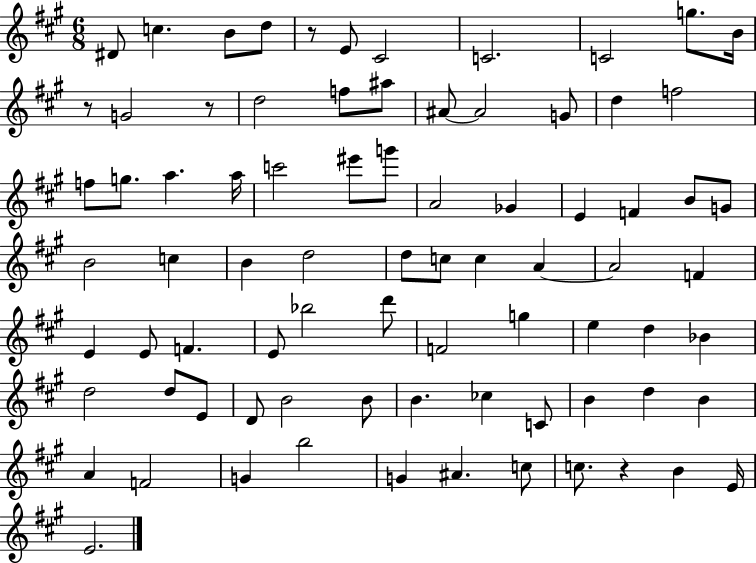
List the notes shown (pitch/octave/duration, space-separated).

D#4/e C5/q. B4/e D5/e R/e E4/e C#4/h C4/h. C4/h G5/e. B4/s R/e G4/h R/e D5/h F5/e A#5/e A#4/e A#4/h G4/e D5/q F5/h F5/e G5/e. A5/q. A5/s C6/h E#6/e G6/e A4/h Gb4/q E4/q F4/q B4/e G4/e B4/h C5/q B4/q D5/h D5/e C5/e C5/q A4/q A4/h F4/q E4/q E4/e F4/q. E4/e Bb5/h D6/e F4/h G5/q E5/q D5/q Bb4/q D5/h D5/e E4/e D4/e B4/h B4/e B4/q. Cb5/q C4/e B4/q D5/q B4/q A4/q F4/h G4/q B5/h G4/q A#4/q. C5/e C5/e. R/q B4/q E4/s E4/h.